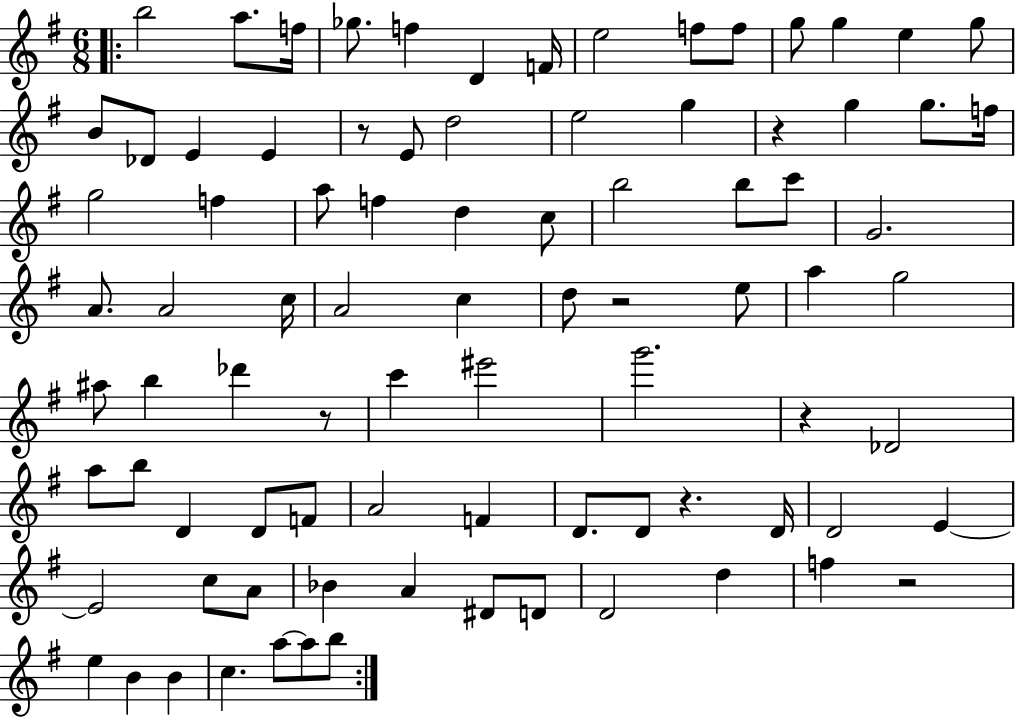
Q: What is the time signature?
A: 6/8